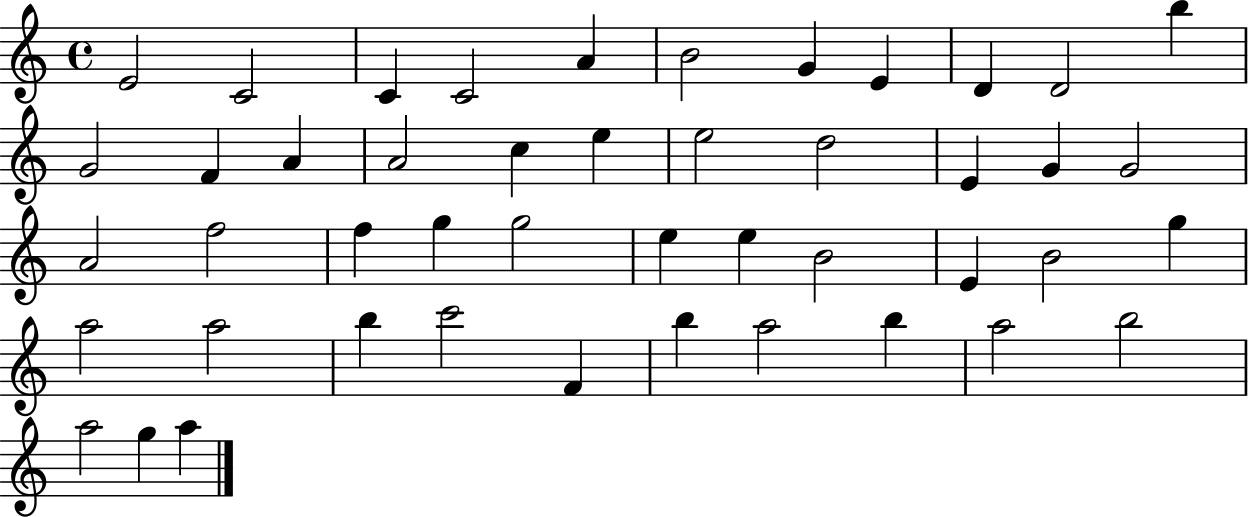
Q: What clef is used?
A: treble